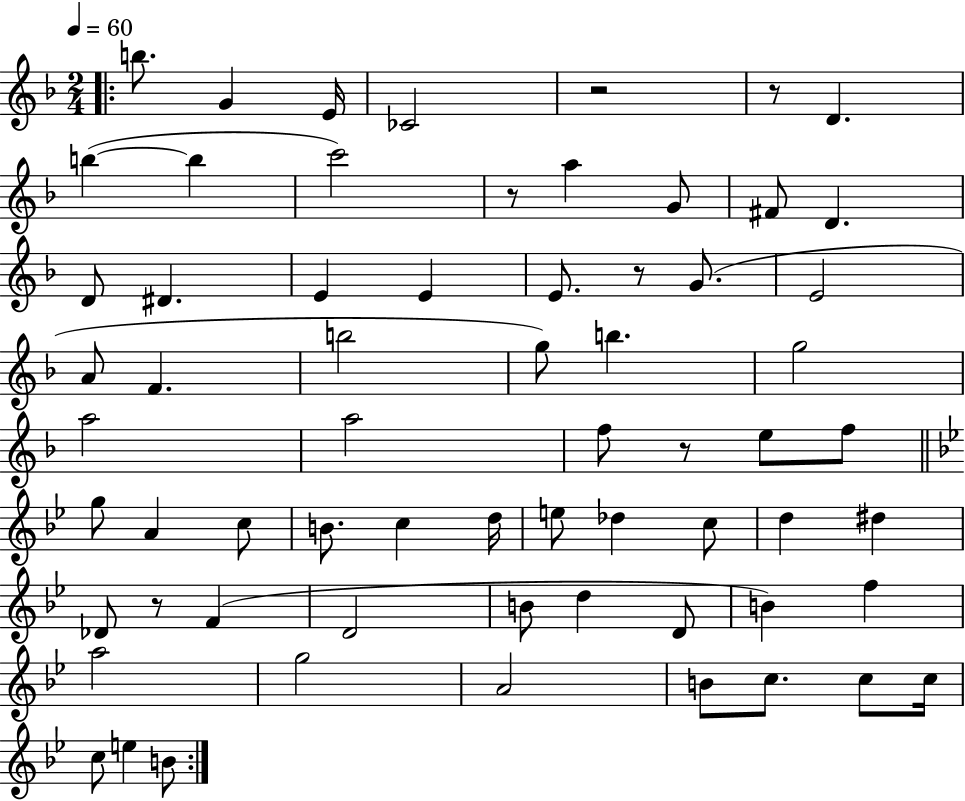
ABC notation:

X:1
T:
M:2/4
L:1/8
Q:1/4=60
K:F
|: =b3/2 G2 E/2 | _C4 | z4 | z D3 |
(=b2- =b2 | c'4) | z a2 G | ^F D3 |
D ^D3 | E2 E2 | E3/2 z (G3/2 | E4 |
A F3 | =b4 | g) =b3 | g4 |
a4 | a4 | f z e f ||
K:Gm
g A2 c | =B3/2 c2 d/2 | =e _d2 c | d2 ^d2 |
_D z (F2 | D4 | =B d2 D | =B2) f2 |
a4 | g4 | A4 | =B c3/2 c c/2 |
c =e2 =B :|